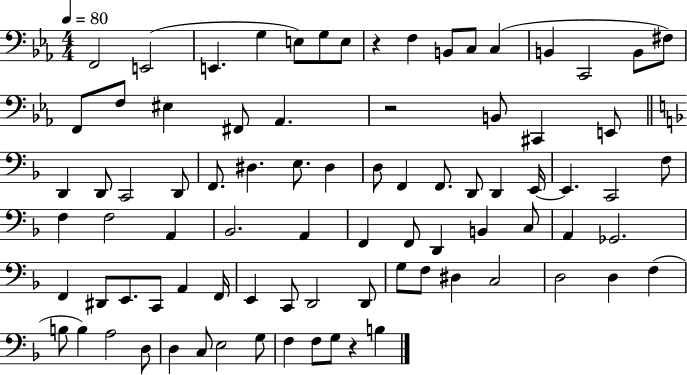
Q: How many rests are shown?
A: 3